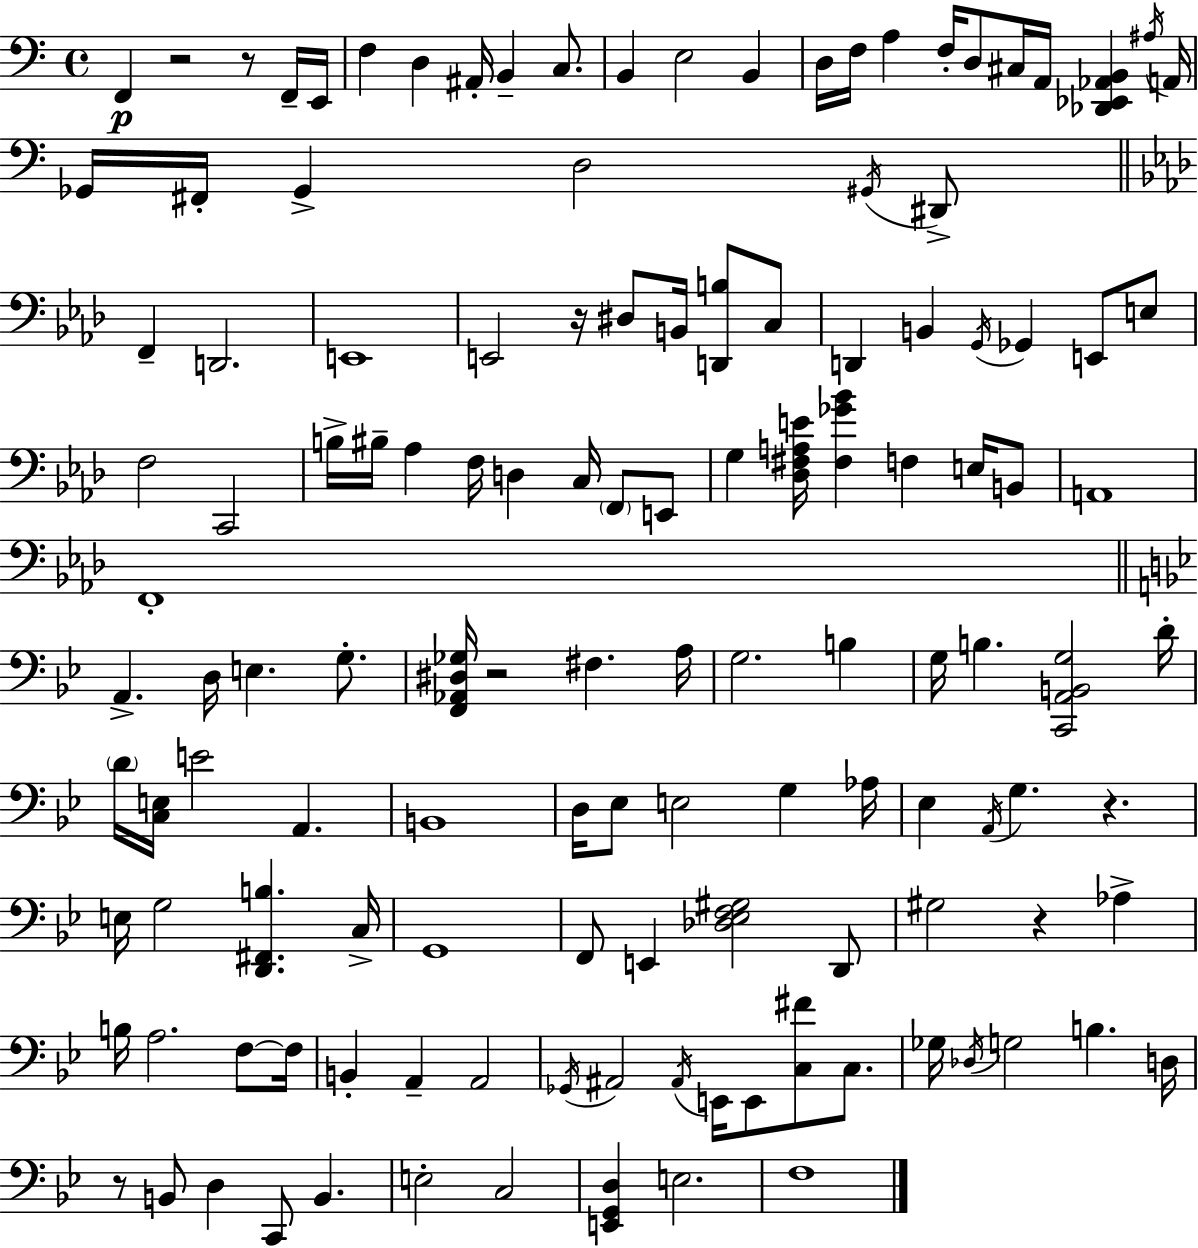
{
  \clef bass
  \time 4/4
  \defaultTimeSignature
  \key c \major
  f,4\p r2 r8 f,16-- e,16 | f4 d4 ais,16-. b,4-- c8. | b,4 e2 b,4 | d16 f16 a4 f16-. d8 cis16 a,16 <des, ees, aes, b,>4 \acciaccatura { ais16 } a,16 | \break ges,16 fis,16-. ges,4-> d2 \acciaccatura { gis,16 } dis,8-> | \bar "||" \break \key aes \major f,4-- d,2. | e,1 | e,2 r16 dis8 b,16 <d, b>8 c8 | d,4 b,4 \acciaccatura { g,16 } ges,4 e,8 e8 | \break f2 c,2 | b16-> bis16-- aes4 f16 d4 c16 \parenthesize f,8 e,8 | g4 <des fis a e'>16 <fis ges' bes'>4 f4 e16 b,8 | a,1 | \break f,1-. | \bar "||" \break \key g \minor a,4.-> d16 e4. g8.-. | <f, aes, dis ges>16 r2 fis4. a16 | g2. b4 | g16 b4. <c, a, b, g>2 d'16-. | \break \parenthesize d'16 <c e>16 e'2 a,4. | b,1 | d16 ees8 e2 g4 aes16 | ees4 \acciaccatura { a,16 } g4. r4. | \break e16 g2 <d, fis, b>4. c16-> | g,1 | f,8 e,4 <des ees f gis>2 d,8 | gis2 r4 aes4-> | \break b16 a2. f8~ f16 | b,4-. a,4-- a,2 | \acciaccatura { ges,16 } ais,2 \acciaccatura { ais,16 } e,16 e,8 <c fis'>8 c8. | ges16 \acciaccatura { des16 } g2 b4. d16 | \break r8 b,8 d4 c,8 b,4. | e2-. c2 | <e, g, d>4 e2. | f1 | \break \bar "|."
}